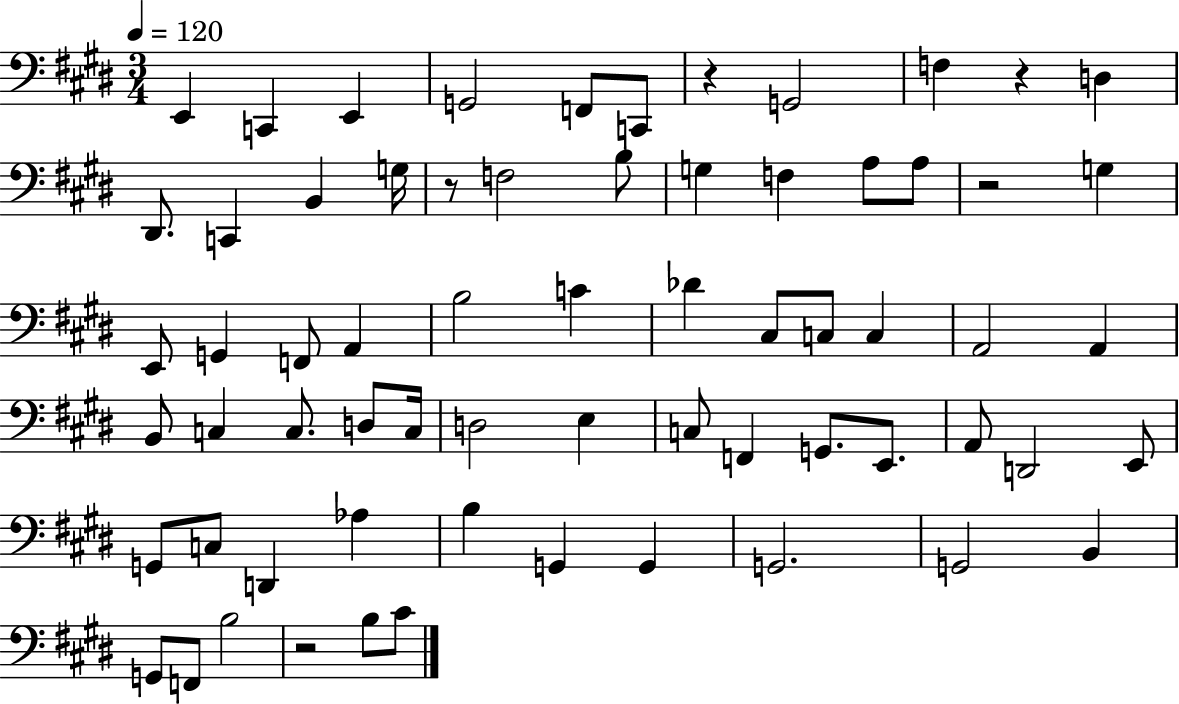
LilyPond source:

{
  \clef bass
  \numericTimeSignature
  \time 3/4
  \key e \major
  \tempo 4 = 120
  e,4 c,4 e,4 | g,2 f,8 c,8 | r4 g,2 | f4 r4 d4 | \break dis,8. c,4 b,4 g16 | r8 f2 b8 | g4 f4 a8 a8 | r2 g4 | \break e,8 g,4 f,8 a,4 | b2 c'4 | des'4 cis8 c8 c4 | a,2 a,4 | \break b,8 c4 c8. d8 c16 | d2 e4 | c8 f,4 g,8. e,8. | a,8 d,2 e,8 | \break g,8 c8 d,4 aes4 | b4 g,4 g,4 | g,2. | g,2 b,4 | \break g,8 f,8 b2 | r2 b8 cis'8 | \bar "|."
}